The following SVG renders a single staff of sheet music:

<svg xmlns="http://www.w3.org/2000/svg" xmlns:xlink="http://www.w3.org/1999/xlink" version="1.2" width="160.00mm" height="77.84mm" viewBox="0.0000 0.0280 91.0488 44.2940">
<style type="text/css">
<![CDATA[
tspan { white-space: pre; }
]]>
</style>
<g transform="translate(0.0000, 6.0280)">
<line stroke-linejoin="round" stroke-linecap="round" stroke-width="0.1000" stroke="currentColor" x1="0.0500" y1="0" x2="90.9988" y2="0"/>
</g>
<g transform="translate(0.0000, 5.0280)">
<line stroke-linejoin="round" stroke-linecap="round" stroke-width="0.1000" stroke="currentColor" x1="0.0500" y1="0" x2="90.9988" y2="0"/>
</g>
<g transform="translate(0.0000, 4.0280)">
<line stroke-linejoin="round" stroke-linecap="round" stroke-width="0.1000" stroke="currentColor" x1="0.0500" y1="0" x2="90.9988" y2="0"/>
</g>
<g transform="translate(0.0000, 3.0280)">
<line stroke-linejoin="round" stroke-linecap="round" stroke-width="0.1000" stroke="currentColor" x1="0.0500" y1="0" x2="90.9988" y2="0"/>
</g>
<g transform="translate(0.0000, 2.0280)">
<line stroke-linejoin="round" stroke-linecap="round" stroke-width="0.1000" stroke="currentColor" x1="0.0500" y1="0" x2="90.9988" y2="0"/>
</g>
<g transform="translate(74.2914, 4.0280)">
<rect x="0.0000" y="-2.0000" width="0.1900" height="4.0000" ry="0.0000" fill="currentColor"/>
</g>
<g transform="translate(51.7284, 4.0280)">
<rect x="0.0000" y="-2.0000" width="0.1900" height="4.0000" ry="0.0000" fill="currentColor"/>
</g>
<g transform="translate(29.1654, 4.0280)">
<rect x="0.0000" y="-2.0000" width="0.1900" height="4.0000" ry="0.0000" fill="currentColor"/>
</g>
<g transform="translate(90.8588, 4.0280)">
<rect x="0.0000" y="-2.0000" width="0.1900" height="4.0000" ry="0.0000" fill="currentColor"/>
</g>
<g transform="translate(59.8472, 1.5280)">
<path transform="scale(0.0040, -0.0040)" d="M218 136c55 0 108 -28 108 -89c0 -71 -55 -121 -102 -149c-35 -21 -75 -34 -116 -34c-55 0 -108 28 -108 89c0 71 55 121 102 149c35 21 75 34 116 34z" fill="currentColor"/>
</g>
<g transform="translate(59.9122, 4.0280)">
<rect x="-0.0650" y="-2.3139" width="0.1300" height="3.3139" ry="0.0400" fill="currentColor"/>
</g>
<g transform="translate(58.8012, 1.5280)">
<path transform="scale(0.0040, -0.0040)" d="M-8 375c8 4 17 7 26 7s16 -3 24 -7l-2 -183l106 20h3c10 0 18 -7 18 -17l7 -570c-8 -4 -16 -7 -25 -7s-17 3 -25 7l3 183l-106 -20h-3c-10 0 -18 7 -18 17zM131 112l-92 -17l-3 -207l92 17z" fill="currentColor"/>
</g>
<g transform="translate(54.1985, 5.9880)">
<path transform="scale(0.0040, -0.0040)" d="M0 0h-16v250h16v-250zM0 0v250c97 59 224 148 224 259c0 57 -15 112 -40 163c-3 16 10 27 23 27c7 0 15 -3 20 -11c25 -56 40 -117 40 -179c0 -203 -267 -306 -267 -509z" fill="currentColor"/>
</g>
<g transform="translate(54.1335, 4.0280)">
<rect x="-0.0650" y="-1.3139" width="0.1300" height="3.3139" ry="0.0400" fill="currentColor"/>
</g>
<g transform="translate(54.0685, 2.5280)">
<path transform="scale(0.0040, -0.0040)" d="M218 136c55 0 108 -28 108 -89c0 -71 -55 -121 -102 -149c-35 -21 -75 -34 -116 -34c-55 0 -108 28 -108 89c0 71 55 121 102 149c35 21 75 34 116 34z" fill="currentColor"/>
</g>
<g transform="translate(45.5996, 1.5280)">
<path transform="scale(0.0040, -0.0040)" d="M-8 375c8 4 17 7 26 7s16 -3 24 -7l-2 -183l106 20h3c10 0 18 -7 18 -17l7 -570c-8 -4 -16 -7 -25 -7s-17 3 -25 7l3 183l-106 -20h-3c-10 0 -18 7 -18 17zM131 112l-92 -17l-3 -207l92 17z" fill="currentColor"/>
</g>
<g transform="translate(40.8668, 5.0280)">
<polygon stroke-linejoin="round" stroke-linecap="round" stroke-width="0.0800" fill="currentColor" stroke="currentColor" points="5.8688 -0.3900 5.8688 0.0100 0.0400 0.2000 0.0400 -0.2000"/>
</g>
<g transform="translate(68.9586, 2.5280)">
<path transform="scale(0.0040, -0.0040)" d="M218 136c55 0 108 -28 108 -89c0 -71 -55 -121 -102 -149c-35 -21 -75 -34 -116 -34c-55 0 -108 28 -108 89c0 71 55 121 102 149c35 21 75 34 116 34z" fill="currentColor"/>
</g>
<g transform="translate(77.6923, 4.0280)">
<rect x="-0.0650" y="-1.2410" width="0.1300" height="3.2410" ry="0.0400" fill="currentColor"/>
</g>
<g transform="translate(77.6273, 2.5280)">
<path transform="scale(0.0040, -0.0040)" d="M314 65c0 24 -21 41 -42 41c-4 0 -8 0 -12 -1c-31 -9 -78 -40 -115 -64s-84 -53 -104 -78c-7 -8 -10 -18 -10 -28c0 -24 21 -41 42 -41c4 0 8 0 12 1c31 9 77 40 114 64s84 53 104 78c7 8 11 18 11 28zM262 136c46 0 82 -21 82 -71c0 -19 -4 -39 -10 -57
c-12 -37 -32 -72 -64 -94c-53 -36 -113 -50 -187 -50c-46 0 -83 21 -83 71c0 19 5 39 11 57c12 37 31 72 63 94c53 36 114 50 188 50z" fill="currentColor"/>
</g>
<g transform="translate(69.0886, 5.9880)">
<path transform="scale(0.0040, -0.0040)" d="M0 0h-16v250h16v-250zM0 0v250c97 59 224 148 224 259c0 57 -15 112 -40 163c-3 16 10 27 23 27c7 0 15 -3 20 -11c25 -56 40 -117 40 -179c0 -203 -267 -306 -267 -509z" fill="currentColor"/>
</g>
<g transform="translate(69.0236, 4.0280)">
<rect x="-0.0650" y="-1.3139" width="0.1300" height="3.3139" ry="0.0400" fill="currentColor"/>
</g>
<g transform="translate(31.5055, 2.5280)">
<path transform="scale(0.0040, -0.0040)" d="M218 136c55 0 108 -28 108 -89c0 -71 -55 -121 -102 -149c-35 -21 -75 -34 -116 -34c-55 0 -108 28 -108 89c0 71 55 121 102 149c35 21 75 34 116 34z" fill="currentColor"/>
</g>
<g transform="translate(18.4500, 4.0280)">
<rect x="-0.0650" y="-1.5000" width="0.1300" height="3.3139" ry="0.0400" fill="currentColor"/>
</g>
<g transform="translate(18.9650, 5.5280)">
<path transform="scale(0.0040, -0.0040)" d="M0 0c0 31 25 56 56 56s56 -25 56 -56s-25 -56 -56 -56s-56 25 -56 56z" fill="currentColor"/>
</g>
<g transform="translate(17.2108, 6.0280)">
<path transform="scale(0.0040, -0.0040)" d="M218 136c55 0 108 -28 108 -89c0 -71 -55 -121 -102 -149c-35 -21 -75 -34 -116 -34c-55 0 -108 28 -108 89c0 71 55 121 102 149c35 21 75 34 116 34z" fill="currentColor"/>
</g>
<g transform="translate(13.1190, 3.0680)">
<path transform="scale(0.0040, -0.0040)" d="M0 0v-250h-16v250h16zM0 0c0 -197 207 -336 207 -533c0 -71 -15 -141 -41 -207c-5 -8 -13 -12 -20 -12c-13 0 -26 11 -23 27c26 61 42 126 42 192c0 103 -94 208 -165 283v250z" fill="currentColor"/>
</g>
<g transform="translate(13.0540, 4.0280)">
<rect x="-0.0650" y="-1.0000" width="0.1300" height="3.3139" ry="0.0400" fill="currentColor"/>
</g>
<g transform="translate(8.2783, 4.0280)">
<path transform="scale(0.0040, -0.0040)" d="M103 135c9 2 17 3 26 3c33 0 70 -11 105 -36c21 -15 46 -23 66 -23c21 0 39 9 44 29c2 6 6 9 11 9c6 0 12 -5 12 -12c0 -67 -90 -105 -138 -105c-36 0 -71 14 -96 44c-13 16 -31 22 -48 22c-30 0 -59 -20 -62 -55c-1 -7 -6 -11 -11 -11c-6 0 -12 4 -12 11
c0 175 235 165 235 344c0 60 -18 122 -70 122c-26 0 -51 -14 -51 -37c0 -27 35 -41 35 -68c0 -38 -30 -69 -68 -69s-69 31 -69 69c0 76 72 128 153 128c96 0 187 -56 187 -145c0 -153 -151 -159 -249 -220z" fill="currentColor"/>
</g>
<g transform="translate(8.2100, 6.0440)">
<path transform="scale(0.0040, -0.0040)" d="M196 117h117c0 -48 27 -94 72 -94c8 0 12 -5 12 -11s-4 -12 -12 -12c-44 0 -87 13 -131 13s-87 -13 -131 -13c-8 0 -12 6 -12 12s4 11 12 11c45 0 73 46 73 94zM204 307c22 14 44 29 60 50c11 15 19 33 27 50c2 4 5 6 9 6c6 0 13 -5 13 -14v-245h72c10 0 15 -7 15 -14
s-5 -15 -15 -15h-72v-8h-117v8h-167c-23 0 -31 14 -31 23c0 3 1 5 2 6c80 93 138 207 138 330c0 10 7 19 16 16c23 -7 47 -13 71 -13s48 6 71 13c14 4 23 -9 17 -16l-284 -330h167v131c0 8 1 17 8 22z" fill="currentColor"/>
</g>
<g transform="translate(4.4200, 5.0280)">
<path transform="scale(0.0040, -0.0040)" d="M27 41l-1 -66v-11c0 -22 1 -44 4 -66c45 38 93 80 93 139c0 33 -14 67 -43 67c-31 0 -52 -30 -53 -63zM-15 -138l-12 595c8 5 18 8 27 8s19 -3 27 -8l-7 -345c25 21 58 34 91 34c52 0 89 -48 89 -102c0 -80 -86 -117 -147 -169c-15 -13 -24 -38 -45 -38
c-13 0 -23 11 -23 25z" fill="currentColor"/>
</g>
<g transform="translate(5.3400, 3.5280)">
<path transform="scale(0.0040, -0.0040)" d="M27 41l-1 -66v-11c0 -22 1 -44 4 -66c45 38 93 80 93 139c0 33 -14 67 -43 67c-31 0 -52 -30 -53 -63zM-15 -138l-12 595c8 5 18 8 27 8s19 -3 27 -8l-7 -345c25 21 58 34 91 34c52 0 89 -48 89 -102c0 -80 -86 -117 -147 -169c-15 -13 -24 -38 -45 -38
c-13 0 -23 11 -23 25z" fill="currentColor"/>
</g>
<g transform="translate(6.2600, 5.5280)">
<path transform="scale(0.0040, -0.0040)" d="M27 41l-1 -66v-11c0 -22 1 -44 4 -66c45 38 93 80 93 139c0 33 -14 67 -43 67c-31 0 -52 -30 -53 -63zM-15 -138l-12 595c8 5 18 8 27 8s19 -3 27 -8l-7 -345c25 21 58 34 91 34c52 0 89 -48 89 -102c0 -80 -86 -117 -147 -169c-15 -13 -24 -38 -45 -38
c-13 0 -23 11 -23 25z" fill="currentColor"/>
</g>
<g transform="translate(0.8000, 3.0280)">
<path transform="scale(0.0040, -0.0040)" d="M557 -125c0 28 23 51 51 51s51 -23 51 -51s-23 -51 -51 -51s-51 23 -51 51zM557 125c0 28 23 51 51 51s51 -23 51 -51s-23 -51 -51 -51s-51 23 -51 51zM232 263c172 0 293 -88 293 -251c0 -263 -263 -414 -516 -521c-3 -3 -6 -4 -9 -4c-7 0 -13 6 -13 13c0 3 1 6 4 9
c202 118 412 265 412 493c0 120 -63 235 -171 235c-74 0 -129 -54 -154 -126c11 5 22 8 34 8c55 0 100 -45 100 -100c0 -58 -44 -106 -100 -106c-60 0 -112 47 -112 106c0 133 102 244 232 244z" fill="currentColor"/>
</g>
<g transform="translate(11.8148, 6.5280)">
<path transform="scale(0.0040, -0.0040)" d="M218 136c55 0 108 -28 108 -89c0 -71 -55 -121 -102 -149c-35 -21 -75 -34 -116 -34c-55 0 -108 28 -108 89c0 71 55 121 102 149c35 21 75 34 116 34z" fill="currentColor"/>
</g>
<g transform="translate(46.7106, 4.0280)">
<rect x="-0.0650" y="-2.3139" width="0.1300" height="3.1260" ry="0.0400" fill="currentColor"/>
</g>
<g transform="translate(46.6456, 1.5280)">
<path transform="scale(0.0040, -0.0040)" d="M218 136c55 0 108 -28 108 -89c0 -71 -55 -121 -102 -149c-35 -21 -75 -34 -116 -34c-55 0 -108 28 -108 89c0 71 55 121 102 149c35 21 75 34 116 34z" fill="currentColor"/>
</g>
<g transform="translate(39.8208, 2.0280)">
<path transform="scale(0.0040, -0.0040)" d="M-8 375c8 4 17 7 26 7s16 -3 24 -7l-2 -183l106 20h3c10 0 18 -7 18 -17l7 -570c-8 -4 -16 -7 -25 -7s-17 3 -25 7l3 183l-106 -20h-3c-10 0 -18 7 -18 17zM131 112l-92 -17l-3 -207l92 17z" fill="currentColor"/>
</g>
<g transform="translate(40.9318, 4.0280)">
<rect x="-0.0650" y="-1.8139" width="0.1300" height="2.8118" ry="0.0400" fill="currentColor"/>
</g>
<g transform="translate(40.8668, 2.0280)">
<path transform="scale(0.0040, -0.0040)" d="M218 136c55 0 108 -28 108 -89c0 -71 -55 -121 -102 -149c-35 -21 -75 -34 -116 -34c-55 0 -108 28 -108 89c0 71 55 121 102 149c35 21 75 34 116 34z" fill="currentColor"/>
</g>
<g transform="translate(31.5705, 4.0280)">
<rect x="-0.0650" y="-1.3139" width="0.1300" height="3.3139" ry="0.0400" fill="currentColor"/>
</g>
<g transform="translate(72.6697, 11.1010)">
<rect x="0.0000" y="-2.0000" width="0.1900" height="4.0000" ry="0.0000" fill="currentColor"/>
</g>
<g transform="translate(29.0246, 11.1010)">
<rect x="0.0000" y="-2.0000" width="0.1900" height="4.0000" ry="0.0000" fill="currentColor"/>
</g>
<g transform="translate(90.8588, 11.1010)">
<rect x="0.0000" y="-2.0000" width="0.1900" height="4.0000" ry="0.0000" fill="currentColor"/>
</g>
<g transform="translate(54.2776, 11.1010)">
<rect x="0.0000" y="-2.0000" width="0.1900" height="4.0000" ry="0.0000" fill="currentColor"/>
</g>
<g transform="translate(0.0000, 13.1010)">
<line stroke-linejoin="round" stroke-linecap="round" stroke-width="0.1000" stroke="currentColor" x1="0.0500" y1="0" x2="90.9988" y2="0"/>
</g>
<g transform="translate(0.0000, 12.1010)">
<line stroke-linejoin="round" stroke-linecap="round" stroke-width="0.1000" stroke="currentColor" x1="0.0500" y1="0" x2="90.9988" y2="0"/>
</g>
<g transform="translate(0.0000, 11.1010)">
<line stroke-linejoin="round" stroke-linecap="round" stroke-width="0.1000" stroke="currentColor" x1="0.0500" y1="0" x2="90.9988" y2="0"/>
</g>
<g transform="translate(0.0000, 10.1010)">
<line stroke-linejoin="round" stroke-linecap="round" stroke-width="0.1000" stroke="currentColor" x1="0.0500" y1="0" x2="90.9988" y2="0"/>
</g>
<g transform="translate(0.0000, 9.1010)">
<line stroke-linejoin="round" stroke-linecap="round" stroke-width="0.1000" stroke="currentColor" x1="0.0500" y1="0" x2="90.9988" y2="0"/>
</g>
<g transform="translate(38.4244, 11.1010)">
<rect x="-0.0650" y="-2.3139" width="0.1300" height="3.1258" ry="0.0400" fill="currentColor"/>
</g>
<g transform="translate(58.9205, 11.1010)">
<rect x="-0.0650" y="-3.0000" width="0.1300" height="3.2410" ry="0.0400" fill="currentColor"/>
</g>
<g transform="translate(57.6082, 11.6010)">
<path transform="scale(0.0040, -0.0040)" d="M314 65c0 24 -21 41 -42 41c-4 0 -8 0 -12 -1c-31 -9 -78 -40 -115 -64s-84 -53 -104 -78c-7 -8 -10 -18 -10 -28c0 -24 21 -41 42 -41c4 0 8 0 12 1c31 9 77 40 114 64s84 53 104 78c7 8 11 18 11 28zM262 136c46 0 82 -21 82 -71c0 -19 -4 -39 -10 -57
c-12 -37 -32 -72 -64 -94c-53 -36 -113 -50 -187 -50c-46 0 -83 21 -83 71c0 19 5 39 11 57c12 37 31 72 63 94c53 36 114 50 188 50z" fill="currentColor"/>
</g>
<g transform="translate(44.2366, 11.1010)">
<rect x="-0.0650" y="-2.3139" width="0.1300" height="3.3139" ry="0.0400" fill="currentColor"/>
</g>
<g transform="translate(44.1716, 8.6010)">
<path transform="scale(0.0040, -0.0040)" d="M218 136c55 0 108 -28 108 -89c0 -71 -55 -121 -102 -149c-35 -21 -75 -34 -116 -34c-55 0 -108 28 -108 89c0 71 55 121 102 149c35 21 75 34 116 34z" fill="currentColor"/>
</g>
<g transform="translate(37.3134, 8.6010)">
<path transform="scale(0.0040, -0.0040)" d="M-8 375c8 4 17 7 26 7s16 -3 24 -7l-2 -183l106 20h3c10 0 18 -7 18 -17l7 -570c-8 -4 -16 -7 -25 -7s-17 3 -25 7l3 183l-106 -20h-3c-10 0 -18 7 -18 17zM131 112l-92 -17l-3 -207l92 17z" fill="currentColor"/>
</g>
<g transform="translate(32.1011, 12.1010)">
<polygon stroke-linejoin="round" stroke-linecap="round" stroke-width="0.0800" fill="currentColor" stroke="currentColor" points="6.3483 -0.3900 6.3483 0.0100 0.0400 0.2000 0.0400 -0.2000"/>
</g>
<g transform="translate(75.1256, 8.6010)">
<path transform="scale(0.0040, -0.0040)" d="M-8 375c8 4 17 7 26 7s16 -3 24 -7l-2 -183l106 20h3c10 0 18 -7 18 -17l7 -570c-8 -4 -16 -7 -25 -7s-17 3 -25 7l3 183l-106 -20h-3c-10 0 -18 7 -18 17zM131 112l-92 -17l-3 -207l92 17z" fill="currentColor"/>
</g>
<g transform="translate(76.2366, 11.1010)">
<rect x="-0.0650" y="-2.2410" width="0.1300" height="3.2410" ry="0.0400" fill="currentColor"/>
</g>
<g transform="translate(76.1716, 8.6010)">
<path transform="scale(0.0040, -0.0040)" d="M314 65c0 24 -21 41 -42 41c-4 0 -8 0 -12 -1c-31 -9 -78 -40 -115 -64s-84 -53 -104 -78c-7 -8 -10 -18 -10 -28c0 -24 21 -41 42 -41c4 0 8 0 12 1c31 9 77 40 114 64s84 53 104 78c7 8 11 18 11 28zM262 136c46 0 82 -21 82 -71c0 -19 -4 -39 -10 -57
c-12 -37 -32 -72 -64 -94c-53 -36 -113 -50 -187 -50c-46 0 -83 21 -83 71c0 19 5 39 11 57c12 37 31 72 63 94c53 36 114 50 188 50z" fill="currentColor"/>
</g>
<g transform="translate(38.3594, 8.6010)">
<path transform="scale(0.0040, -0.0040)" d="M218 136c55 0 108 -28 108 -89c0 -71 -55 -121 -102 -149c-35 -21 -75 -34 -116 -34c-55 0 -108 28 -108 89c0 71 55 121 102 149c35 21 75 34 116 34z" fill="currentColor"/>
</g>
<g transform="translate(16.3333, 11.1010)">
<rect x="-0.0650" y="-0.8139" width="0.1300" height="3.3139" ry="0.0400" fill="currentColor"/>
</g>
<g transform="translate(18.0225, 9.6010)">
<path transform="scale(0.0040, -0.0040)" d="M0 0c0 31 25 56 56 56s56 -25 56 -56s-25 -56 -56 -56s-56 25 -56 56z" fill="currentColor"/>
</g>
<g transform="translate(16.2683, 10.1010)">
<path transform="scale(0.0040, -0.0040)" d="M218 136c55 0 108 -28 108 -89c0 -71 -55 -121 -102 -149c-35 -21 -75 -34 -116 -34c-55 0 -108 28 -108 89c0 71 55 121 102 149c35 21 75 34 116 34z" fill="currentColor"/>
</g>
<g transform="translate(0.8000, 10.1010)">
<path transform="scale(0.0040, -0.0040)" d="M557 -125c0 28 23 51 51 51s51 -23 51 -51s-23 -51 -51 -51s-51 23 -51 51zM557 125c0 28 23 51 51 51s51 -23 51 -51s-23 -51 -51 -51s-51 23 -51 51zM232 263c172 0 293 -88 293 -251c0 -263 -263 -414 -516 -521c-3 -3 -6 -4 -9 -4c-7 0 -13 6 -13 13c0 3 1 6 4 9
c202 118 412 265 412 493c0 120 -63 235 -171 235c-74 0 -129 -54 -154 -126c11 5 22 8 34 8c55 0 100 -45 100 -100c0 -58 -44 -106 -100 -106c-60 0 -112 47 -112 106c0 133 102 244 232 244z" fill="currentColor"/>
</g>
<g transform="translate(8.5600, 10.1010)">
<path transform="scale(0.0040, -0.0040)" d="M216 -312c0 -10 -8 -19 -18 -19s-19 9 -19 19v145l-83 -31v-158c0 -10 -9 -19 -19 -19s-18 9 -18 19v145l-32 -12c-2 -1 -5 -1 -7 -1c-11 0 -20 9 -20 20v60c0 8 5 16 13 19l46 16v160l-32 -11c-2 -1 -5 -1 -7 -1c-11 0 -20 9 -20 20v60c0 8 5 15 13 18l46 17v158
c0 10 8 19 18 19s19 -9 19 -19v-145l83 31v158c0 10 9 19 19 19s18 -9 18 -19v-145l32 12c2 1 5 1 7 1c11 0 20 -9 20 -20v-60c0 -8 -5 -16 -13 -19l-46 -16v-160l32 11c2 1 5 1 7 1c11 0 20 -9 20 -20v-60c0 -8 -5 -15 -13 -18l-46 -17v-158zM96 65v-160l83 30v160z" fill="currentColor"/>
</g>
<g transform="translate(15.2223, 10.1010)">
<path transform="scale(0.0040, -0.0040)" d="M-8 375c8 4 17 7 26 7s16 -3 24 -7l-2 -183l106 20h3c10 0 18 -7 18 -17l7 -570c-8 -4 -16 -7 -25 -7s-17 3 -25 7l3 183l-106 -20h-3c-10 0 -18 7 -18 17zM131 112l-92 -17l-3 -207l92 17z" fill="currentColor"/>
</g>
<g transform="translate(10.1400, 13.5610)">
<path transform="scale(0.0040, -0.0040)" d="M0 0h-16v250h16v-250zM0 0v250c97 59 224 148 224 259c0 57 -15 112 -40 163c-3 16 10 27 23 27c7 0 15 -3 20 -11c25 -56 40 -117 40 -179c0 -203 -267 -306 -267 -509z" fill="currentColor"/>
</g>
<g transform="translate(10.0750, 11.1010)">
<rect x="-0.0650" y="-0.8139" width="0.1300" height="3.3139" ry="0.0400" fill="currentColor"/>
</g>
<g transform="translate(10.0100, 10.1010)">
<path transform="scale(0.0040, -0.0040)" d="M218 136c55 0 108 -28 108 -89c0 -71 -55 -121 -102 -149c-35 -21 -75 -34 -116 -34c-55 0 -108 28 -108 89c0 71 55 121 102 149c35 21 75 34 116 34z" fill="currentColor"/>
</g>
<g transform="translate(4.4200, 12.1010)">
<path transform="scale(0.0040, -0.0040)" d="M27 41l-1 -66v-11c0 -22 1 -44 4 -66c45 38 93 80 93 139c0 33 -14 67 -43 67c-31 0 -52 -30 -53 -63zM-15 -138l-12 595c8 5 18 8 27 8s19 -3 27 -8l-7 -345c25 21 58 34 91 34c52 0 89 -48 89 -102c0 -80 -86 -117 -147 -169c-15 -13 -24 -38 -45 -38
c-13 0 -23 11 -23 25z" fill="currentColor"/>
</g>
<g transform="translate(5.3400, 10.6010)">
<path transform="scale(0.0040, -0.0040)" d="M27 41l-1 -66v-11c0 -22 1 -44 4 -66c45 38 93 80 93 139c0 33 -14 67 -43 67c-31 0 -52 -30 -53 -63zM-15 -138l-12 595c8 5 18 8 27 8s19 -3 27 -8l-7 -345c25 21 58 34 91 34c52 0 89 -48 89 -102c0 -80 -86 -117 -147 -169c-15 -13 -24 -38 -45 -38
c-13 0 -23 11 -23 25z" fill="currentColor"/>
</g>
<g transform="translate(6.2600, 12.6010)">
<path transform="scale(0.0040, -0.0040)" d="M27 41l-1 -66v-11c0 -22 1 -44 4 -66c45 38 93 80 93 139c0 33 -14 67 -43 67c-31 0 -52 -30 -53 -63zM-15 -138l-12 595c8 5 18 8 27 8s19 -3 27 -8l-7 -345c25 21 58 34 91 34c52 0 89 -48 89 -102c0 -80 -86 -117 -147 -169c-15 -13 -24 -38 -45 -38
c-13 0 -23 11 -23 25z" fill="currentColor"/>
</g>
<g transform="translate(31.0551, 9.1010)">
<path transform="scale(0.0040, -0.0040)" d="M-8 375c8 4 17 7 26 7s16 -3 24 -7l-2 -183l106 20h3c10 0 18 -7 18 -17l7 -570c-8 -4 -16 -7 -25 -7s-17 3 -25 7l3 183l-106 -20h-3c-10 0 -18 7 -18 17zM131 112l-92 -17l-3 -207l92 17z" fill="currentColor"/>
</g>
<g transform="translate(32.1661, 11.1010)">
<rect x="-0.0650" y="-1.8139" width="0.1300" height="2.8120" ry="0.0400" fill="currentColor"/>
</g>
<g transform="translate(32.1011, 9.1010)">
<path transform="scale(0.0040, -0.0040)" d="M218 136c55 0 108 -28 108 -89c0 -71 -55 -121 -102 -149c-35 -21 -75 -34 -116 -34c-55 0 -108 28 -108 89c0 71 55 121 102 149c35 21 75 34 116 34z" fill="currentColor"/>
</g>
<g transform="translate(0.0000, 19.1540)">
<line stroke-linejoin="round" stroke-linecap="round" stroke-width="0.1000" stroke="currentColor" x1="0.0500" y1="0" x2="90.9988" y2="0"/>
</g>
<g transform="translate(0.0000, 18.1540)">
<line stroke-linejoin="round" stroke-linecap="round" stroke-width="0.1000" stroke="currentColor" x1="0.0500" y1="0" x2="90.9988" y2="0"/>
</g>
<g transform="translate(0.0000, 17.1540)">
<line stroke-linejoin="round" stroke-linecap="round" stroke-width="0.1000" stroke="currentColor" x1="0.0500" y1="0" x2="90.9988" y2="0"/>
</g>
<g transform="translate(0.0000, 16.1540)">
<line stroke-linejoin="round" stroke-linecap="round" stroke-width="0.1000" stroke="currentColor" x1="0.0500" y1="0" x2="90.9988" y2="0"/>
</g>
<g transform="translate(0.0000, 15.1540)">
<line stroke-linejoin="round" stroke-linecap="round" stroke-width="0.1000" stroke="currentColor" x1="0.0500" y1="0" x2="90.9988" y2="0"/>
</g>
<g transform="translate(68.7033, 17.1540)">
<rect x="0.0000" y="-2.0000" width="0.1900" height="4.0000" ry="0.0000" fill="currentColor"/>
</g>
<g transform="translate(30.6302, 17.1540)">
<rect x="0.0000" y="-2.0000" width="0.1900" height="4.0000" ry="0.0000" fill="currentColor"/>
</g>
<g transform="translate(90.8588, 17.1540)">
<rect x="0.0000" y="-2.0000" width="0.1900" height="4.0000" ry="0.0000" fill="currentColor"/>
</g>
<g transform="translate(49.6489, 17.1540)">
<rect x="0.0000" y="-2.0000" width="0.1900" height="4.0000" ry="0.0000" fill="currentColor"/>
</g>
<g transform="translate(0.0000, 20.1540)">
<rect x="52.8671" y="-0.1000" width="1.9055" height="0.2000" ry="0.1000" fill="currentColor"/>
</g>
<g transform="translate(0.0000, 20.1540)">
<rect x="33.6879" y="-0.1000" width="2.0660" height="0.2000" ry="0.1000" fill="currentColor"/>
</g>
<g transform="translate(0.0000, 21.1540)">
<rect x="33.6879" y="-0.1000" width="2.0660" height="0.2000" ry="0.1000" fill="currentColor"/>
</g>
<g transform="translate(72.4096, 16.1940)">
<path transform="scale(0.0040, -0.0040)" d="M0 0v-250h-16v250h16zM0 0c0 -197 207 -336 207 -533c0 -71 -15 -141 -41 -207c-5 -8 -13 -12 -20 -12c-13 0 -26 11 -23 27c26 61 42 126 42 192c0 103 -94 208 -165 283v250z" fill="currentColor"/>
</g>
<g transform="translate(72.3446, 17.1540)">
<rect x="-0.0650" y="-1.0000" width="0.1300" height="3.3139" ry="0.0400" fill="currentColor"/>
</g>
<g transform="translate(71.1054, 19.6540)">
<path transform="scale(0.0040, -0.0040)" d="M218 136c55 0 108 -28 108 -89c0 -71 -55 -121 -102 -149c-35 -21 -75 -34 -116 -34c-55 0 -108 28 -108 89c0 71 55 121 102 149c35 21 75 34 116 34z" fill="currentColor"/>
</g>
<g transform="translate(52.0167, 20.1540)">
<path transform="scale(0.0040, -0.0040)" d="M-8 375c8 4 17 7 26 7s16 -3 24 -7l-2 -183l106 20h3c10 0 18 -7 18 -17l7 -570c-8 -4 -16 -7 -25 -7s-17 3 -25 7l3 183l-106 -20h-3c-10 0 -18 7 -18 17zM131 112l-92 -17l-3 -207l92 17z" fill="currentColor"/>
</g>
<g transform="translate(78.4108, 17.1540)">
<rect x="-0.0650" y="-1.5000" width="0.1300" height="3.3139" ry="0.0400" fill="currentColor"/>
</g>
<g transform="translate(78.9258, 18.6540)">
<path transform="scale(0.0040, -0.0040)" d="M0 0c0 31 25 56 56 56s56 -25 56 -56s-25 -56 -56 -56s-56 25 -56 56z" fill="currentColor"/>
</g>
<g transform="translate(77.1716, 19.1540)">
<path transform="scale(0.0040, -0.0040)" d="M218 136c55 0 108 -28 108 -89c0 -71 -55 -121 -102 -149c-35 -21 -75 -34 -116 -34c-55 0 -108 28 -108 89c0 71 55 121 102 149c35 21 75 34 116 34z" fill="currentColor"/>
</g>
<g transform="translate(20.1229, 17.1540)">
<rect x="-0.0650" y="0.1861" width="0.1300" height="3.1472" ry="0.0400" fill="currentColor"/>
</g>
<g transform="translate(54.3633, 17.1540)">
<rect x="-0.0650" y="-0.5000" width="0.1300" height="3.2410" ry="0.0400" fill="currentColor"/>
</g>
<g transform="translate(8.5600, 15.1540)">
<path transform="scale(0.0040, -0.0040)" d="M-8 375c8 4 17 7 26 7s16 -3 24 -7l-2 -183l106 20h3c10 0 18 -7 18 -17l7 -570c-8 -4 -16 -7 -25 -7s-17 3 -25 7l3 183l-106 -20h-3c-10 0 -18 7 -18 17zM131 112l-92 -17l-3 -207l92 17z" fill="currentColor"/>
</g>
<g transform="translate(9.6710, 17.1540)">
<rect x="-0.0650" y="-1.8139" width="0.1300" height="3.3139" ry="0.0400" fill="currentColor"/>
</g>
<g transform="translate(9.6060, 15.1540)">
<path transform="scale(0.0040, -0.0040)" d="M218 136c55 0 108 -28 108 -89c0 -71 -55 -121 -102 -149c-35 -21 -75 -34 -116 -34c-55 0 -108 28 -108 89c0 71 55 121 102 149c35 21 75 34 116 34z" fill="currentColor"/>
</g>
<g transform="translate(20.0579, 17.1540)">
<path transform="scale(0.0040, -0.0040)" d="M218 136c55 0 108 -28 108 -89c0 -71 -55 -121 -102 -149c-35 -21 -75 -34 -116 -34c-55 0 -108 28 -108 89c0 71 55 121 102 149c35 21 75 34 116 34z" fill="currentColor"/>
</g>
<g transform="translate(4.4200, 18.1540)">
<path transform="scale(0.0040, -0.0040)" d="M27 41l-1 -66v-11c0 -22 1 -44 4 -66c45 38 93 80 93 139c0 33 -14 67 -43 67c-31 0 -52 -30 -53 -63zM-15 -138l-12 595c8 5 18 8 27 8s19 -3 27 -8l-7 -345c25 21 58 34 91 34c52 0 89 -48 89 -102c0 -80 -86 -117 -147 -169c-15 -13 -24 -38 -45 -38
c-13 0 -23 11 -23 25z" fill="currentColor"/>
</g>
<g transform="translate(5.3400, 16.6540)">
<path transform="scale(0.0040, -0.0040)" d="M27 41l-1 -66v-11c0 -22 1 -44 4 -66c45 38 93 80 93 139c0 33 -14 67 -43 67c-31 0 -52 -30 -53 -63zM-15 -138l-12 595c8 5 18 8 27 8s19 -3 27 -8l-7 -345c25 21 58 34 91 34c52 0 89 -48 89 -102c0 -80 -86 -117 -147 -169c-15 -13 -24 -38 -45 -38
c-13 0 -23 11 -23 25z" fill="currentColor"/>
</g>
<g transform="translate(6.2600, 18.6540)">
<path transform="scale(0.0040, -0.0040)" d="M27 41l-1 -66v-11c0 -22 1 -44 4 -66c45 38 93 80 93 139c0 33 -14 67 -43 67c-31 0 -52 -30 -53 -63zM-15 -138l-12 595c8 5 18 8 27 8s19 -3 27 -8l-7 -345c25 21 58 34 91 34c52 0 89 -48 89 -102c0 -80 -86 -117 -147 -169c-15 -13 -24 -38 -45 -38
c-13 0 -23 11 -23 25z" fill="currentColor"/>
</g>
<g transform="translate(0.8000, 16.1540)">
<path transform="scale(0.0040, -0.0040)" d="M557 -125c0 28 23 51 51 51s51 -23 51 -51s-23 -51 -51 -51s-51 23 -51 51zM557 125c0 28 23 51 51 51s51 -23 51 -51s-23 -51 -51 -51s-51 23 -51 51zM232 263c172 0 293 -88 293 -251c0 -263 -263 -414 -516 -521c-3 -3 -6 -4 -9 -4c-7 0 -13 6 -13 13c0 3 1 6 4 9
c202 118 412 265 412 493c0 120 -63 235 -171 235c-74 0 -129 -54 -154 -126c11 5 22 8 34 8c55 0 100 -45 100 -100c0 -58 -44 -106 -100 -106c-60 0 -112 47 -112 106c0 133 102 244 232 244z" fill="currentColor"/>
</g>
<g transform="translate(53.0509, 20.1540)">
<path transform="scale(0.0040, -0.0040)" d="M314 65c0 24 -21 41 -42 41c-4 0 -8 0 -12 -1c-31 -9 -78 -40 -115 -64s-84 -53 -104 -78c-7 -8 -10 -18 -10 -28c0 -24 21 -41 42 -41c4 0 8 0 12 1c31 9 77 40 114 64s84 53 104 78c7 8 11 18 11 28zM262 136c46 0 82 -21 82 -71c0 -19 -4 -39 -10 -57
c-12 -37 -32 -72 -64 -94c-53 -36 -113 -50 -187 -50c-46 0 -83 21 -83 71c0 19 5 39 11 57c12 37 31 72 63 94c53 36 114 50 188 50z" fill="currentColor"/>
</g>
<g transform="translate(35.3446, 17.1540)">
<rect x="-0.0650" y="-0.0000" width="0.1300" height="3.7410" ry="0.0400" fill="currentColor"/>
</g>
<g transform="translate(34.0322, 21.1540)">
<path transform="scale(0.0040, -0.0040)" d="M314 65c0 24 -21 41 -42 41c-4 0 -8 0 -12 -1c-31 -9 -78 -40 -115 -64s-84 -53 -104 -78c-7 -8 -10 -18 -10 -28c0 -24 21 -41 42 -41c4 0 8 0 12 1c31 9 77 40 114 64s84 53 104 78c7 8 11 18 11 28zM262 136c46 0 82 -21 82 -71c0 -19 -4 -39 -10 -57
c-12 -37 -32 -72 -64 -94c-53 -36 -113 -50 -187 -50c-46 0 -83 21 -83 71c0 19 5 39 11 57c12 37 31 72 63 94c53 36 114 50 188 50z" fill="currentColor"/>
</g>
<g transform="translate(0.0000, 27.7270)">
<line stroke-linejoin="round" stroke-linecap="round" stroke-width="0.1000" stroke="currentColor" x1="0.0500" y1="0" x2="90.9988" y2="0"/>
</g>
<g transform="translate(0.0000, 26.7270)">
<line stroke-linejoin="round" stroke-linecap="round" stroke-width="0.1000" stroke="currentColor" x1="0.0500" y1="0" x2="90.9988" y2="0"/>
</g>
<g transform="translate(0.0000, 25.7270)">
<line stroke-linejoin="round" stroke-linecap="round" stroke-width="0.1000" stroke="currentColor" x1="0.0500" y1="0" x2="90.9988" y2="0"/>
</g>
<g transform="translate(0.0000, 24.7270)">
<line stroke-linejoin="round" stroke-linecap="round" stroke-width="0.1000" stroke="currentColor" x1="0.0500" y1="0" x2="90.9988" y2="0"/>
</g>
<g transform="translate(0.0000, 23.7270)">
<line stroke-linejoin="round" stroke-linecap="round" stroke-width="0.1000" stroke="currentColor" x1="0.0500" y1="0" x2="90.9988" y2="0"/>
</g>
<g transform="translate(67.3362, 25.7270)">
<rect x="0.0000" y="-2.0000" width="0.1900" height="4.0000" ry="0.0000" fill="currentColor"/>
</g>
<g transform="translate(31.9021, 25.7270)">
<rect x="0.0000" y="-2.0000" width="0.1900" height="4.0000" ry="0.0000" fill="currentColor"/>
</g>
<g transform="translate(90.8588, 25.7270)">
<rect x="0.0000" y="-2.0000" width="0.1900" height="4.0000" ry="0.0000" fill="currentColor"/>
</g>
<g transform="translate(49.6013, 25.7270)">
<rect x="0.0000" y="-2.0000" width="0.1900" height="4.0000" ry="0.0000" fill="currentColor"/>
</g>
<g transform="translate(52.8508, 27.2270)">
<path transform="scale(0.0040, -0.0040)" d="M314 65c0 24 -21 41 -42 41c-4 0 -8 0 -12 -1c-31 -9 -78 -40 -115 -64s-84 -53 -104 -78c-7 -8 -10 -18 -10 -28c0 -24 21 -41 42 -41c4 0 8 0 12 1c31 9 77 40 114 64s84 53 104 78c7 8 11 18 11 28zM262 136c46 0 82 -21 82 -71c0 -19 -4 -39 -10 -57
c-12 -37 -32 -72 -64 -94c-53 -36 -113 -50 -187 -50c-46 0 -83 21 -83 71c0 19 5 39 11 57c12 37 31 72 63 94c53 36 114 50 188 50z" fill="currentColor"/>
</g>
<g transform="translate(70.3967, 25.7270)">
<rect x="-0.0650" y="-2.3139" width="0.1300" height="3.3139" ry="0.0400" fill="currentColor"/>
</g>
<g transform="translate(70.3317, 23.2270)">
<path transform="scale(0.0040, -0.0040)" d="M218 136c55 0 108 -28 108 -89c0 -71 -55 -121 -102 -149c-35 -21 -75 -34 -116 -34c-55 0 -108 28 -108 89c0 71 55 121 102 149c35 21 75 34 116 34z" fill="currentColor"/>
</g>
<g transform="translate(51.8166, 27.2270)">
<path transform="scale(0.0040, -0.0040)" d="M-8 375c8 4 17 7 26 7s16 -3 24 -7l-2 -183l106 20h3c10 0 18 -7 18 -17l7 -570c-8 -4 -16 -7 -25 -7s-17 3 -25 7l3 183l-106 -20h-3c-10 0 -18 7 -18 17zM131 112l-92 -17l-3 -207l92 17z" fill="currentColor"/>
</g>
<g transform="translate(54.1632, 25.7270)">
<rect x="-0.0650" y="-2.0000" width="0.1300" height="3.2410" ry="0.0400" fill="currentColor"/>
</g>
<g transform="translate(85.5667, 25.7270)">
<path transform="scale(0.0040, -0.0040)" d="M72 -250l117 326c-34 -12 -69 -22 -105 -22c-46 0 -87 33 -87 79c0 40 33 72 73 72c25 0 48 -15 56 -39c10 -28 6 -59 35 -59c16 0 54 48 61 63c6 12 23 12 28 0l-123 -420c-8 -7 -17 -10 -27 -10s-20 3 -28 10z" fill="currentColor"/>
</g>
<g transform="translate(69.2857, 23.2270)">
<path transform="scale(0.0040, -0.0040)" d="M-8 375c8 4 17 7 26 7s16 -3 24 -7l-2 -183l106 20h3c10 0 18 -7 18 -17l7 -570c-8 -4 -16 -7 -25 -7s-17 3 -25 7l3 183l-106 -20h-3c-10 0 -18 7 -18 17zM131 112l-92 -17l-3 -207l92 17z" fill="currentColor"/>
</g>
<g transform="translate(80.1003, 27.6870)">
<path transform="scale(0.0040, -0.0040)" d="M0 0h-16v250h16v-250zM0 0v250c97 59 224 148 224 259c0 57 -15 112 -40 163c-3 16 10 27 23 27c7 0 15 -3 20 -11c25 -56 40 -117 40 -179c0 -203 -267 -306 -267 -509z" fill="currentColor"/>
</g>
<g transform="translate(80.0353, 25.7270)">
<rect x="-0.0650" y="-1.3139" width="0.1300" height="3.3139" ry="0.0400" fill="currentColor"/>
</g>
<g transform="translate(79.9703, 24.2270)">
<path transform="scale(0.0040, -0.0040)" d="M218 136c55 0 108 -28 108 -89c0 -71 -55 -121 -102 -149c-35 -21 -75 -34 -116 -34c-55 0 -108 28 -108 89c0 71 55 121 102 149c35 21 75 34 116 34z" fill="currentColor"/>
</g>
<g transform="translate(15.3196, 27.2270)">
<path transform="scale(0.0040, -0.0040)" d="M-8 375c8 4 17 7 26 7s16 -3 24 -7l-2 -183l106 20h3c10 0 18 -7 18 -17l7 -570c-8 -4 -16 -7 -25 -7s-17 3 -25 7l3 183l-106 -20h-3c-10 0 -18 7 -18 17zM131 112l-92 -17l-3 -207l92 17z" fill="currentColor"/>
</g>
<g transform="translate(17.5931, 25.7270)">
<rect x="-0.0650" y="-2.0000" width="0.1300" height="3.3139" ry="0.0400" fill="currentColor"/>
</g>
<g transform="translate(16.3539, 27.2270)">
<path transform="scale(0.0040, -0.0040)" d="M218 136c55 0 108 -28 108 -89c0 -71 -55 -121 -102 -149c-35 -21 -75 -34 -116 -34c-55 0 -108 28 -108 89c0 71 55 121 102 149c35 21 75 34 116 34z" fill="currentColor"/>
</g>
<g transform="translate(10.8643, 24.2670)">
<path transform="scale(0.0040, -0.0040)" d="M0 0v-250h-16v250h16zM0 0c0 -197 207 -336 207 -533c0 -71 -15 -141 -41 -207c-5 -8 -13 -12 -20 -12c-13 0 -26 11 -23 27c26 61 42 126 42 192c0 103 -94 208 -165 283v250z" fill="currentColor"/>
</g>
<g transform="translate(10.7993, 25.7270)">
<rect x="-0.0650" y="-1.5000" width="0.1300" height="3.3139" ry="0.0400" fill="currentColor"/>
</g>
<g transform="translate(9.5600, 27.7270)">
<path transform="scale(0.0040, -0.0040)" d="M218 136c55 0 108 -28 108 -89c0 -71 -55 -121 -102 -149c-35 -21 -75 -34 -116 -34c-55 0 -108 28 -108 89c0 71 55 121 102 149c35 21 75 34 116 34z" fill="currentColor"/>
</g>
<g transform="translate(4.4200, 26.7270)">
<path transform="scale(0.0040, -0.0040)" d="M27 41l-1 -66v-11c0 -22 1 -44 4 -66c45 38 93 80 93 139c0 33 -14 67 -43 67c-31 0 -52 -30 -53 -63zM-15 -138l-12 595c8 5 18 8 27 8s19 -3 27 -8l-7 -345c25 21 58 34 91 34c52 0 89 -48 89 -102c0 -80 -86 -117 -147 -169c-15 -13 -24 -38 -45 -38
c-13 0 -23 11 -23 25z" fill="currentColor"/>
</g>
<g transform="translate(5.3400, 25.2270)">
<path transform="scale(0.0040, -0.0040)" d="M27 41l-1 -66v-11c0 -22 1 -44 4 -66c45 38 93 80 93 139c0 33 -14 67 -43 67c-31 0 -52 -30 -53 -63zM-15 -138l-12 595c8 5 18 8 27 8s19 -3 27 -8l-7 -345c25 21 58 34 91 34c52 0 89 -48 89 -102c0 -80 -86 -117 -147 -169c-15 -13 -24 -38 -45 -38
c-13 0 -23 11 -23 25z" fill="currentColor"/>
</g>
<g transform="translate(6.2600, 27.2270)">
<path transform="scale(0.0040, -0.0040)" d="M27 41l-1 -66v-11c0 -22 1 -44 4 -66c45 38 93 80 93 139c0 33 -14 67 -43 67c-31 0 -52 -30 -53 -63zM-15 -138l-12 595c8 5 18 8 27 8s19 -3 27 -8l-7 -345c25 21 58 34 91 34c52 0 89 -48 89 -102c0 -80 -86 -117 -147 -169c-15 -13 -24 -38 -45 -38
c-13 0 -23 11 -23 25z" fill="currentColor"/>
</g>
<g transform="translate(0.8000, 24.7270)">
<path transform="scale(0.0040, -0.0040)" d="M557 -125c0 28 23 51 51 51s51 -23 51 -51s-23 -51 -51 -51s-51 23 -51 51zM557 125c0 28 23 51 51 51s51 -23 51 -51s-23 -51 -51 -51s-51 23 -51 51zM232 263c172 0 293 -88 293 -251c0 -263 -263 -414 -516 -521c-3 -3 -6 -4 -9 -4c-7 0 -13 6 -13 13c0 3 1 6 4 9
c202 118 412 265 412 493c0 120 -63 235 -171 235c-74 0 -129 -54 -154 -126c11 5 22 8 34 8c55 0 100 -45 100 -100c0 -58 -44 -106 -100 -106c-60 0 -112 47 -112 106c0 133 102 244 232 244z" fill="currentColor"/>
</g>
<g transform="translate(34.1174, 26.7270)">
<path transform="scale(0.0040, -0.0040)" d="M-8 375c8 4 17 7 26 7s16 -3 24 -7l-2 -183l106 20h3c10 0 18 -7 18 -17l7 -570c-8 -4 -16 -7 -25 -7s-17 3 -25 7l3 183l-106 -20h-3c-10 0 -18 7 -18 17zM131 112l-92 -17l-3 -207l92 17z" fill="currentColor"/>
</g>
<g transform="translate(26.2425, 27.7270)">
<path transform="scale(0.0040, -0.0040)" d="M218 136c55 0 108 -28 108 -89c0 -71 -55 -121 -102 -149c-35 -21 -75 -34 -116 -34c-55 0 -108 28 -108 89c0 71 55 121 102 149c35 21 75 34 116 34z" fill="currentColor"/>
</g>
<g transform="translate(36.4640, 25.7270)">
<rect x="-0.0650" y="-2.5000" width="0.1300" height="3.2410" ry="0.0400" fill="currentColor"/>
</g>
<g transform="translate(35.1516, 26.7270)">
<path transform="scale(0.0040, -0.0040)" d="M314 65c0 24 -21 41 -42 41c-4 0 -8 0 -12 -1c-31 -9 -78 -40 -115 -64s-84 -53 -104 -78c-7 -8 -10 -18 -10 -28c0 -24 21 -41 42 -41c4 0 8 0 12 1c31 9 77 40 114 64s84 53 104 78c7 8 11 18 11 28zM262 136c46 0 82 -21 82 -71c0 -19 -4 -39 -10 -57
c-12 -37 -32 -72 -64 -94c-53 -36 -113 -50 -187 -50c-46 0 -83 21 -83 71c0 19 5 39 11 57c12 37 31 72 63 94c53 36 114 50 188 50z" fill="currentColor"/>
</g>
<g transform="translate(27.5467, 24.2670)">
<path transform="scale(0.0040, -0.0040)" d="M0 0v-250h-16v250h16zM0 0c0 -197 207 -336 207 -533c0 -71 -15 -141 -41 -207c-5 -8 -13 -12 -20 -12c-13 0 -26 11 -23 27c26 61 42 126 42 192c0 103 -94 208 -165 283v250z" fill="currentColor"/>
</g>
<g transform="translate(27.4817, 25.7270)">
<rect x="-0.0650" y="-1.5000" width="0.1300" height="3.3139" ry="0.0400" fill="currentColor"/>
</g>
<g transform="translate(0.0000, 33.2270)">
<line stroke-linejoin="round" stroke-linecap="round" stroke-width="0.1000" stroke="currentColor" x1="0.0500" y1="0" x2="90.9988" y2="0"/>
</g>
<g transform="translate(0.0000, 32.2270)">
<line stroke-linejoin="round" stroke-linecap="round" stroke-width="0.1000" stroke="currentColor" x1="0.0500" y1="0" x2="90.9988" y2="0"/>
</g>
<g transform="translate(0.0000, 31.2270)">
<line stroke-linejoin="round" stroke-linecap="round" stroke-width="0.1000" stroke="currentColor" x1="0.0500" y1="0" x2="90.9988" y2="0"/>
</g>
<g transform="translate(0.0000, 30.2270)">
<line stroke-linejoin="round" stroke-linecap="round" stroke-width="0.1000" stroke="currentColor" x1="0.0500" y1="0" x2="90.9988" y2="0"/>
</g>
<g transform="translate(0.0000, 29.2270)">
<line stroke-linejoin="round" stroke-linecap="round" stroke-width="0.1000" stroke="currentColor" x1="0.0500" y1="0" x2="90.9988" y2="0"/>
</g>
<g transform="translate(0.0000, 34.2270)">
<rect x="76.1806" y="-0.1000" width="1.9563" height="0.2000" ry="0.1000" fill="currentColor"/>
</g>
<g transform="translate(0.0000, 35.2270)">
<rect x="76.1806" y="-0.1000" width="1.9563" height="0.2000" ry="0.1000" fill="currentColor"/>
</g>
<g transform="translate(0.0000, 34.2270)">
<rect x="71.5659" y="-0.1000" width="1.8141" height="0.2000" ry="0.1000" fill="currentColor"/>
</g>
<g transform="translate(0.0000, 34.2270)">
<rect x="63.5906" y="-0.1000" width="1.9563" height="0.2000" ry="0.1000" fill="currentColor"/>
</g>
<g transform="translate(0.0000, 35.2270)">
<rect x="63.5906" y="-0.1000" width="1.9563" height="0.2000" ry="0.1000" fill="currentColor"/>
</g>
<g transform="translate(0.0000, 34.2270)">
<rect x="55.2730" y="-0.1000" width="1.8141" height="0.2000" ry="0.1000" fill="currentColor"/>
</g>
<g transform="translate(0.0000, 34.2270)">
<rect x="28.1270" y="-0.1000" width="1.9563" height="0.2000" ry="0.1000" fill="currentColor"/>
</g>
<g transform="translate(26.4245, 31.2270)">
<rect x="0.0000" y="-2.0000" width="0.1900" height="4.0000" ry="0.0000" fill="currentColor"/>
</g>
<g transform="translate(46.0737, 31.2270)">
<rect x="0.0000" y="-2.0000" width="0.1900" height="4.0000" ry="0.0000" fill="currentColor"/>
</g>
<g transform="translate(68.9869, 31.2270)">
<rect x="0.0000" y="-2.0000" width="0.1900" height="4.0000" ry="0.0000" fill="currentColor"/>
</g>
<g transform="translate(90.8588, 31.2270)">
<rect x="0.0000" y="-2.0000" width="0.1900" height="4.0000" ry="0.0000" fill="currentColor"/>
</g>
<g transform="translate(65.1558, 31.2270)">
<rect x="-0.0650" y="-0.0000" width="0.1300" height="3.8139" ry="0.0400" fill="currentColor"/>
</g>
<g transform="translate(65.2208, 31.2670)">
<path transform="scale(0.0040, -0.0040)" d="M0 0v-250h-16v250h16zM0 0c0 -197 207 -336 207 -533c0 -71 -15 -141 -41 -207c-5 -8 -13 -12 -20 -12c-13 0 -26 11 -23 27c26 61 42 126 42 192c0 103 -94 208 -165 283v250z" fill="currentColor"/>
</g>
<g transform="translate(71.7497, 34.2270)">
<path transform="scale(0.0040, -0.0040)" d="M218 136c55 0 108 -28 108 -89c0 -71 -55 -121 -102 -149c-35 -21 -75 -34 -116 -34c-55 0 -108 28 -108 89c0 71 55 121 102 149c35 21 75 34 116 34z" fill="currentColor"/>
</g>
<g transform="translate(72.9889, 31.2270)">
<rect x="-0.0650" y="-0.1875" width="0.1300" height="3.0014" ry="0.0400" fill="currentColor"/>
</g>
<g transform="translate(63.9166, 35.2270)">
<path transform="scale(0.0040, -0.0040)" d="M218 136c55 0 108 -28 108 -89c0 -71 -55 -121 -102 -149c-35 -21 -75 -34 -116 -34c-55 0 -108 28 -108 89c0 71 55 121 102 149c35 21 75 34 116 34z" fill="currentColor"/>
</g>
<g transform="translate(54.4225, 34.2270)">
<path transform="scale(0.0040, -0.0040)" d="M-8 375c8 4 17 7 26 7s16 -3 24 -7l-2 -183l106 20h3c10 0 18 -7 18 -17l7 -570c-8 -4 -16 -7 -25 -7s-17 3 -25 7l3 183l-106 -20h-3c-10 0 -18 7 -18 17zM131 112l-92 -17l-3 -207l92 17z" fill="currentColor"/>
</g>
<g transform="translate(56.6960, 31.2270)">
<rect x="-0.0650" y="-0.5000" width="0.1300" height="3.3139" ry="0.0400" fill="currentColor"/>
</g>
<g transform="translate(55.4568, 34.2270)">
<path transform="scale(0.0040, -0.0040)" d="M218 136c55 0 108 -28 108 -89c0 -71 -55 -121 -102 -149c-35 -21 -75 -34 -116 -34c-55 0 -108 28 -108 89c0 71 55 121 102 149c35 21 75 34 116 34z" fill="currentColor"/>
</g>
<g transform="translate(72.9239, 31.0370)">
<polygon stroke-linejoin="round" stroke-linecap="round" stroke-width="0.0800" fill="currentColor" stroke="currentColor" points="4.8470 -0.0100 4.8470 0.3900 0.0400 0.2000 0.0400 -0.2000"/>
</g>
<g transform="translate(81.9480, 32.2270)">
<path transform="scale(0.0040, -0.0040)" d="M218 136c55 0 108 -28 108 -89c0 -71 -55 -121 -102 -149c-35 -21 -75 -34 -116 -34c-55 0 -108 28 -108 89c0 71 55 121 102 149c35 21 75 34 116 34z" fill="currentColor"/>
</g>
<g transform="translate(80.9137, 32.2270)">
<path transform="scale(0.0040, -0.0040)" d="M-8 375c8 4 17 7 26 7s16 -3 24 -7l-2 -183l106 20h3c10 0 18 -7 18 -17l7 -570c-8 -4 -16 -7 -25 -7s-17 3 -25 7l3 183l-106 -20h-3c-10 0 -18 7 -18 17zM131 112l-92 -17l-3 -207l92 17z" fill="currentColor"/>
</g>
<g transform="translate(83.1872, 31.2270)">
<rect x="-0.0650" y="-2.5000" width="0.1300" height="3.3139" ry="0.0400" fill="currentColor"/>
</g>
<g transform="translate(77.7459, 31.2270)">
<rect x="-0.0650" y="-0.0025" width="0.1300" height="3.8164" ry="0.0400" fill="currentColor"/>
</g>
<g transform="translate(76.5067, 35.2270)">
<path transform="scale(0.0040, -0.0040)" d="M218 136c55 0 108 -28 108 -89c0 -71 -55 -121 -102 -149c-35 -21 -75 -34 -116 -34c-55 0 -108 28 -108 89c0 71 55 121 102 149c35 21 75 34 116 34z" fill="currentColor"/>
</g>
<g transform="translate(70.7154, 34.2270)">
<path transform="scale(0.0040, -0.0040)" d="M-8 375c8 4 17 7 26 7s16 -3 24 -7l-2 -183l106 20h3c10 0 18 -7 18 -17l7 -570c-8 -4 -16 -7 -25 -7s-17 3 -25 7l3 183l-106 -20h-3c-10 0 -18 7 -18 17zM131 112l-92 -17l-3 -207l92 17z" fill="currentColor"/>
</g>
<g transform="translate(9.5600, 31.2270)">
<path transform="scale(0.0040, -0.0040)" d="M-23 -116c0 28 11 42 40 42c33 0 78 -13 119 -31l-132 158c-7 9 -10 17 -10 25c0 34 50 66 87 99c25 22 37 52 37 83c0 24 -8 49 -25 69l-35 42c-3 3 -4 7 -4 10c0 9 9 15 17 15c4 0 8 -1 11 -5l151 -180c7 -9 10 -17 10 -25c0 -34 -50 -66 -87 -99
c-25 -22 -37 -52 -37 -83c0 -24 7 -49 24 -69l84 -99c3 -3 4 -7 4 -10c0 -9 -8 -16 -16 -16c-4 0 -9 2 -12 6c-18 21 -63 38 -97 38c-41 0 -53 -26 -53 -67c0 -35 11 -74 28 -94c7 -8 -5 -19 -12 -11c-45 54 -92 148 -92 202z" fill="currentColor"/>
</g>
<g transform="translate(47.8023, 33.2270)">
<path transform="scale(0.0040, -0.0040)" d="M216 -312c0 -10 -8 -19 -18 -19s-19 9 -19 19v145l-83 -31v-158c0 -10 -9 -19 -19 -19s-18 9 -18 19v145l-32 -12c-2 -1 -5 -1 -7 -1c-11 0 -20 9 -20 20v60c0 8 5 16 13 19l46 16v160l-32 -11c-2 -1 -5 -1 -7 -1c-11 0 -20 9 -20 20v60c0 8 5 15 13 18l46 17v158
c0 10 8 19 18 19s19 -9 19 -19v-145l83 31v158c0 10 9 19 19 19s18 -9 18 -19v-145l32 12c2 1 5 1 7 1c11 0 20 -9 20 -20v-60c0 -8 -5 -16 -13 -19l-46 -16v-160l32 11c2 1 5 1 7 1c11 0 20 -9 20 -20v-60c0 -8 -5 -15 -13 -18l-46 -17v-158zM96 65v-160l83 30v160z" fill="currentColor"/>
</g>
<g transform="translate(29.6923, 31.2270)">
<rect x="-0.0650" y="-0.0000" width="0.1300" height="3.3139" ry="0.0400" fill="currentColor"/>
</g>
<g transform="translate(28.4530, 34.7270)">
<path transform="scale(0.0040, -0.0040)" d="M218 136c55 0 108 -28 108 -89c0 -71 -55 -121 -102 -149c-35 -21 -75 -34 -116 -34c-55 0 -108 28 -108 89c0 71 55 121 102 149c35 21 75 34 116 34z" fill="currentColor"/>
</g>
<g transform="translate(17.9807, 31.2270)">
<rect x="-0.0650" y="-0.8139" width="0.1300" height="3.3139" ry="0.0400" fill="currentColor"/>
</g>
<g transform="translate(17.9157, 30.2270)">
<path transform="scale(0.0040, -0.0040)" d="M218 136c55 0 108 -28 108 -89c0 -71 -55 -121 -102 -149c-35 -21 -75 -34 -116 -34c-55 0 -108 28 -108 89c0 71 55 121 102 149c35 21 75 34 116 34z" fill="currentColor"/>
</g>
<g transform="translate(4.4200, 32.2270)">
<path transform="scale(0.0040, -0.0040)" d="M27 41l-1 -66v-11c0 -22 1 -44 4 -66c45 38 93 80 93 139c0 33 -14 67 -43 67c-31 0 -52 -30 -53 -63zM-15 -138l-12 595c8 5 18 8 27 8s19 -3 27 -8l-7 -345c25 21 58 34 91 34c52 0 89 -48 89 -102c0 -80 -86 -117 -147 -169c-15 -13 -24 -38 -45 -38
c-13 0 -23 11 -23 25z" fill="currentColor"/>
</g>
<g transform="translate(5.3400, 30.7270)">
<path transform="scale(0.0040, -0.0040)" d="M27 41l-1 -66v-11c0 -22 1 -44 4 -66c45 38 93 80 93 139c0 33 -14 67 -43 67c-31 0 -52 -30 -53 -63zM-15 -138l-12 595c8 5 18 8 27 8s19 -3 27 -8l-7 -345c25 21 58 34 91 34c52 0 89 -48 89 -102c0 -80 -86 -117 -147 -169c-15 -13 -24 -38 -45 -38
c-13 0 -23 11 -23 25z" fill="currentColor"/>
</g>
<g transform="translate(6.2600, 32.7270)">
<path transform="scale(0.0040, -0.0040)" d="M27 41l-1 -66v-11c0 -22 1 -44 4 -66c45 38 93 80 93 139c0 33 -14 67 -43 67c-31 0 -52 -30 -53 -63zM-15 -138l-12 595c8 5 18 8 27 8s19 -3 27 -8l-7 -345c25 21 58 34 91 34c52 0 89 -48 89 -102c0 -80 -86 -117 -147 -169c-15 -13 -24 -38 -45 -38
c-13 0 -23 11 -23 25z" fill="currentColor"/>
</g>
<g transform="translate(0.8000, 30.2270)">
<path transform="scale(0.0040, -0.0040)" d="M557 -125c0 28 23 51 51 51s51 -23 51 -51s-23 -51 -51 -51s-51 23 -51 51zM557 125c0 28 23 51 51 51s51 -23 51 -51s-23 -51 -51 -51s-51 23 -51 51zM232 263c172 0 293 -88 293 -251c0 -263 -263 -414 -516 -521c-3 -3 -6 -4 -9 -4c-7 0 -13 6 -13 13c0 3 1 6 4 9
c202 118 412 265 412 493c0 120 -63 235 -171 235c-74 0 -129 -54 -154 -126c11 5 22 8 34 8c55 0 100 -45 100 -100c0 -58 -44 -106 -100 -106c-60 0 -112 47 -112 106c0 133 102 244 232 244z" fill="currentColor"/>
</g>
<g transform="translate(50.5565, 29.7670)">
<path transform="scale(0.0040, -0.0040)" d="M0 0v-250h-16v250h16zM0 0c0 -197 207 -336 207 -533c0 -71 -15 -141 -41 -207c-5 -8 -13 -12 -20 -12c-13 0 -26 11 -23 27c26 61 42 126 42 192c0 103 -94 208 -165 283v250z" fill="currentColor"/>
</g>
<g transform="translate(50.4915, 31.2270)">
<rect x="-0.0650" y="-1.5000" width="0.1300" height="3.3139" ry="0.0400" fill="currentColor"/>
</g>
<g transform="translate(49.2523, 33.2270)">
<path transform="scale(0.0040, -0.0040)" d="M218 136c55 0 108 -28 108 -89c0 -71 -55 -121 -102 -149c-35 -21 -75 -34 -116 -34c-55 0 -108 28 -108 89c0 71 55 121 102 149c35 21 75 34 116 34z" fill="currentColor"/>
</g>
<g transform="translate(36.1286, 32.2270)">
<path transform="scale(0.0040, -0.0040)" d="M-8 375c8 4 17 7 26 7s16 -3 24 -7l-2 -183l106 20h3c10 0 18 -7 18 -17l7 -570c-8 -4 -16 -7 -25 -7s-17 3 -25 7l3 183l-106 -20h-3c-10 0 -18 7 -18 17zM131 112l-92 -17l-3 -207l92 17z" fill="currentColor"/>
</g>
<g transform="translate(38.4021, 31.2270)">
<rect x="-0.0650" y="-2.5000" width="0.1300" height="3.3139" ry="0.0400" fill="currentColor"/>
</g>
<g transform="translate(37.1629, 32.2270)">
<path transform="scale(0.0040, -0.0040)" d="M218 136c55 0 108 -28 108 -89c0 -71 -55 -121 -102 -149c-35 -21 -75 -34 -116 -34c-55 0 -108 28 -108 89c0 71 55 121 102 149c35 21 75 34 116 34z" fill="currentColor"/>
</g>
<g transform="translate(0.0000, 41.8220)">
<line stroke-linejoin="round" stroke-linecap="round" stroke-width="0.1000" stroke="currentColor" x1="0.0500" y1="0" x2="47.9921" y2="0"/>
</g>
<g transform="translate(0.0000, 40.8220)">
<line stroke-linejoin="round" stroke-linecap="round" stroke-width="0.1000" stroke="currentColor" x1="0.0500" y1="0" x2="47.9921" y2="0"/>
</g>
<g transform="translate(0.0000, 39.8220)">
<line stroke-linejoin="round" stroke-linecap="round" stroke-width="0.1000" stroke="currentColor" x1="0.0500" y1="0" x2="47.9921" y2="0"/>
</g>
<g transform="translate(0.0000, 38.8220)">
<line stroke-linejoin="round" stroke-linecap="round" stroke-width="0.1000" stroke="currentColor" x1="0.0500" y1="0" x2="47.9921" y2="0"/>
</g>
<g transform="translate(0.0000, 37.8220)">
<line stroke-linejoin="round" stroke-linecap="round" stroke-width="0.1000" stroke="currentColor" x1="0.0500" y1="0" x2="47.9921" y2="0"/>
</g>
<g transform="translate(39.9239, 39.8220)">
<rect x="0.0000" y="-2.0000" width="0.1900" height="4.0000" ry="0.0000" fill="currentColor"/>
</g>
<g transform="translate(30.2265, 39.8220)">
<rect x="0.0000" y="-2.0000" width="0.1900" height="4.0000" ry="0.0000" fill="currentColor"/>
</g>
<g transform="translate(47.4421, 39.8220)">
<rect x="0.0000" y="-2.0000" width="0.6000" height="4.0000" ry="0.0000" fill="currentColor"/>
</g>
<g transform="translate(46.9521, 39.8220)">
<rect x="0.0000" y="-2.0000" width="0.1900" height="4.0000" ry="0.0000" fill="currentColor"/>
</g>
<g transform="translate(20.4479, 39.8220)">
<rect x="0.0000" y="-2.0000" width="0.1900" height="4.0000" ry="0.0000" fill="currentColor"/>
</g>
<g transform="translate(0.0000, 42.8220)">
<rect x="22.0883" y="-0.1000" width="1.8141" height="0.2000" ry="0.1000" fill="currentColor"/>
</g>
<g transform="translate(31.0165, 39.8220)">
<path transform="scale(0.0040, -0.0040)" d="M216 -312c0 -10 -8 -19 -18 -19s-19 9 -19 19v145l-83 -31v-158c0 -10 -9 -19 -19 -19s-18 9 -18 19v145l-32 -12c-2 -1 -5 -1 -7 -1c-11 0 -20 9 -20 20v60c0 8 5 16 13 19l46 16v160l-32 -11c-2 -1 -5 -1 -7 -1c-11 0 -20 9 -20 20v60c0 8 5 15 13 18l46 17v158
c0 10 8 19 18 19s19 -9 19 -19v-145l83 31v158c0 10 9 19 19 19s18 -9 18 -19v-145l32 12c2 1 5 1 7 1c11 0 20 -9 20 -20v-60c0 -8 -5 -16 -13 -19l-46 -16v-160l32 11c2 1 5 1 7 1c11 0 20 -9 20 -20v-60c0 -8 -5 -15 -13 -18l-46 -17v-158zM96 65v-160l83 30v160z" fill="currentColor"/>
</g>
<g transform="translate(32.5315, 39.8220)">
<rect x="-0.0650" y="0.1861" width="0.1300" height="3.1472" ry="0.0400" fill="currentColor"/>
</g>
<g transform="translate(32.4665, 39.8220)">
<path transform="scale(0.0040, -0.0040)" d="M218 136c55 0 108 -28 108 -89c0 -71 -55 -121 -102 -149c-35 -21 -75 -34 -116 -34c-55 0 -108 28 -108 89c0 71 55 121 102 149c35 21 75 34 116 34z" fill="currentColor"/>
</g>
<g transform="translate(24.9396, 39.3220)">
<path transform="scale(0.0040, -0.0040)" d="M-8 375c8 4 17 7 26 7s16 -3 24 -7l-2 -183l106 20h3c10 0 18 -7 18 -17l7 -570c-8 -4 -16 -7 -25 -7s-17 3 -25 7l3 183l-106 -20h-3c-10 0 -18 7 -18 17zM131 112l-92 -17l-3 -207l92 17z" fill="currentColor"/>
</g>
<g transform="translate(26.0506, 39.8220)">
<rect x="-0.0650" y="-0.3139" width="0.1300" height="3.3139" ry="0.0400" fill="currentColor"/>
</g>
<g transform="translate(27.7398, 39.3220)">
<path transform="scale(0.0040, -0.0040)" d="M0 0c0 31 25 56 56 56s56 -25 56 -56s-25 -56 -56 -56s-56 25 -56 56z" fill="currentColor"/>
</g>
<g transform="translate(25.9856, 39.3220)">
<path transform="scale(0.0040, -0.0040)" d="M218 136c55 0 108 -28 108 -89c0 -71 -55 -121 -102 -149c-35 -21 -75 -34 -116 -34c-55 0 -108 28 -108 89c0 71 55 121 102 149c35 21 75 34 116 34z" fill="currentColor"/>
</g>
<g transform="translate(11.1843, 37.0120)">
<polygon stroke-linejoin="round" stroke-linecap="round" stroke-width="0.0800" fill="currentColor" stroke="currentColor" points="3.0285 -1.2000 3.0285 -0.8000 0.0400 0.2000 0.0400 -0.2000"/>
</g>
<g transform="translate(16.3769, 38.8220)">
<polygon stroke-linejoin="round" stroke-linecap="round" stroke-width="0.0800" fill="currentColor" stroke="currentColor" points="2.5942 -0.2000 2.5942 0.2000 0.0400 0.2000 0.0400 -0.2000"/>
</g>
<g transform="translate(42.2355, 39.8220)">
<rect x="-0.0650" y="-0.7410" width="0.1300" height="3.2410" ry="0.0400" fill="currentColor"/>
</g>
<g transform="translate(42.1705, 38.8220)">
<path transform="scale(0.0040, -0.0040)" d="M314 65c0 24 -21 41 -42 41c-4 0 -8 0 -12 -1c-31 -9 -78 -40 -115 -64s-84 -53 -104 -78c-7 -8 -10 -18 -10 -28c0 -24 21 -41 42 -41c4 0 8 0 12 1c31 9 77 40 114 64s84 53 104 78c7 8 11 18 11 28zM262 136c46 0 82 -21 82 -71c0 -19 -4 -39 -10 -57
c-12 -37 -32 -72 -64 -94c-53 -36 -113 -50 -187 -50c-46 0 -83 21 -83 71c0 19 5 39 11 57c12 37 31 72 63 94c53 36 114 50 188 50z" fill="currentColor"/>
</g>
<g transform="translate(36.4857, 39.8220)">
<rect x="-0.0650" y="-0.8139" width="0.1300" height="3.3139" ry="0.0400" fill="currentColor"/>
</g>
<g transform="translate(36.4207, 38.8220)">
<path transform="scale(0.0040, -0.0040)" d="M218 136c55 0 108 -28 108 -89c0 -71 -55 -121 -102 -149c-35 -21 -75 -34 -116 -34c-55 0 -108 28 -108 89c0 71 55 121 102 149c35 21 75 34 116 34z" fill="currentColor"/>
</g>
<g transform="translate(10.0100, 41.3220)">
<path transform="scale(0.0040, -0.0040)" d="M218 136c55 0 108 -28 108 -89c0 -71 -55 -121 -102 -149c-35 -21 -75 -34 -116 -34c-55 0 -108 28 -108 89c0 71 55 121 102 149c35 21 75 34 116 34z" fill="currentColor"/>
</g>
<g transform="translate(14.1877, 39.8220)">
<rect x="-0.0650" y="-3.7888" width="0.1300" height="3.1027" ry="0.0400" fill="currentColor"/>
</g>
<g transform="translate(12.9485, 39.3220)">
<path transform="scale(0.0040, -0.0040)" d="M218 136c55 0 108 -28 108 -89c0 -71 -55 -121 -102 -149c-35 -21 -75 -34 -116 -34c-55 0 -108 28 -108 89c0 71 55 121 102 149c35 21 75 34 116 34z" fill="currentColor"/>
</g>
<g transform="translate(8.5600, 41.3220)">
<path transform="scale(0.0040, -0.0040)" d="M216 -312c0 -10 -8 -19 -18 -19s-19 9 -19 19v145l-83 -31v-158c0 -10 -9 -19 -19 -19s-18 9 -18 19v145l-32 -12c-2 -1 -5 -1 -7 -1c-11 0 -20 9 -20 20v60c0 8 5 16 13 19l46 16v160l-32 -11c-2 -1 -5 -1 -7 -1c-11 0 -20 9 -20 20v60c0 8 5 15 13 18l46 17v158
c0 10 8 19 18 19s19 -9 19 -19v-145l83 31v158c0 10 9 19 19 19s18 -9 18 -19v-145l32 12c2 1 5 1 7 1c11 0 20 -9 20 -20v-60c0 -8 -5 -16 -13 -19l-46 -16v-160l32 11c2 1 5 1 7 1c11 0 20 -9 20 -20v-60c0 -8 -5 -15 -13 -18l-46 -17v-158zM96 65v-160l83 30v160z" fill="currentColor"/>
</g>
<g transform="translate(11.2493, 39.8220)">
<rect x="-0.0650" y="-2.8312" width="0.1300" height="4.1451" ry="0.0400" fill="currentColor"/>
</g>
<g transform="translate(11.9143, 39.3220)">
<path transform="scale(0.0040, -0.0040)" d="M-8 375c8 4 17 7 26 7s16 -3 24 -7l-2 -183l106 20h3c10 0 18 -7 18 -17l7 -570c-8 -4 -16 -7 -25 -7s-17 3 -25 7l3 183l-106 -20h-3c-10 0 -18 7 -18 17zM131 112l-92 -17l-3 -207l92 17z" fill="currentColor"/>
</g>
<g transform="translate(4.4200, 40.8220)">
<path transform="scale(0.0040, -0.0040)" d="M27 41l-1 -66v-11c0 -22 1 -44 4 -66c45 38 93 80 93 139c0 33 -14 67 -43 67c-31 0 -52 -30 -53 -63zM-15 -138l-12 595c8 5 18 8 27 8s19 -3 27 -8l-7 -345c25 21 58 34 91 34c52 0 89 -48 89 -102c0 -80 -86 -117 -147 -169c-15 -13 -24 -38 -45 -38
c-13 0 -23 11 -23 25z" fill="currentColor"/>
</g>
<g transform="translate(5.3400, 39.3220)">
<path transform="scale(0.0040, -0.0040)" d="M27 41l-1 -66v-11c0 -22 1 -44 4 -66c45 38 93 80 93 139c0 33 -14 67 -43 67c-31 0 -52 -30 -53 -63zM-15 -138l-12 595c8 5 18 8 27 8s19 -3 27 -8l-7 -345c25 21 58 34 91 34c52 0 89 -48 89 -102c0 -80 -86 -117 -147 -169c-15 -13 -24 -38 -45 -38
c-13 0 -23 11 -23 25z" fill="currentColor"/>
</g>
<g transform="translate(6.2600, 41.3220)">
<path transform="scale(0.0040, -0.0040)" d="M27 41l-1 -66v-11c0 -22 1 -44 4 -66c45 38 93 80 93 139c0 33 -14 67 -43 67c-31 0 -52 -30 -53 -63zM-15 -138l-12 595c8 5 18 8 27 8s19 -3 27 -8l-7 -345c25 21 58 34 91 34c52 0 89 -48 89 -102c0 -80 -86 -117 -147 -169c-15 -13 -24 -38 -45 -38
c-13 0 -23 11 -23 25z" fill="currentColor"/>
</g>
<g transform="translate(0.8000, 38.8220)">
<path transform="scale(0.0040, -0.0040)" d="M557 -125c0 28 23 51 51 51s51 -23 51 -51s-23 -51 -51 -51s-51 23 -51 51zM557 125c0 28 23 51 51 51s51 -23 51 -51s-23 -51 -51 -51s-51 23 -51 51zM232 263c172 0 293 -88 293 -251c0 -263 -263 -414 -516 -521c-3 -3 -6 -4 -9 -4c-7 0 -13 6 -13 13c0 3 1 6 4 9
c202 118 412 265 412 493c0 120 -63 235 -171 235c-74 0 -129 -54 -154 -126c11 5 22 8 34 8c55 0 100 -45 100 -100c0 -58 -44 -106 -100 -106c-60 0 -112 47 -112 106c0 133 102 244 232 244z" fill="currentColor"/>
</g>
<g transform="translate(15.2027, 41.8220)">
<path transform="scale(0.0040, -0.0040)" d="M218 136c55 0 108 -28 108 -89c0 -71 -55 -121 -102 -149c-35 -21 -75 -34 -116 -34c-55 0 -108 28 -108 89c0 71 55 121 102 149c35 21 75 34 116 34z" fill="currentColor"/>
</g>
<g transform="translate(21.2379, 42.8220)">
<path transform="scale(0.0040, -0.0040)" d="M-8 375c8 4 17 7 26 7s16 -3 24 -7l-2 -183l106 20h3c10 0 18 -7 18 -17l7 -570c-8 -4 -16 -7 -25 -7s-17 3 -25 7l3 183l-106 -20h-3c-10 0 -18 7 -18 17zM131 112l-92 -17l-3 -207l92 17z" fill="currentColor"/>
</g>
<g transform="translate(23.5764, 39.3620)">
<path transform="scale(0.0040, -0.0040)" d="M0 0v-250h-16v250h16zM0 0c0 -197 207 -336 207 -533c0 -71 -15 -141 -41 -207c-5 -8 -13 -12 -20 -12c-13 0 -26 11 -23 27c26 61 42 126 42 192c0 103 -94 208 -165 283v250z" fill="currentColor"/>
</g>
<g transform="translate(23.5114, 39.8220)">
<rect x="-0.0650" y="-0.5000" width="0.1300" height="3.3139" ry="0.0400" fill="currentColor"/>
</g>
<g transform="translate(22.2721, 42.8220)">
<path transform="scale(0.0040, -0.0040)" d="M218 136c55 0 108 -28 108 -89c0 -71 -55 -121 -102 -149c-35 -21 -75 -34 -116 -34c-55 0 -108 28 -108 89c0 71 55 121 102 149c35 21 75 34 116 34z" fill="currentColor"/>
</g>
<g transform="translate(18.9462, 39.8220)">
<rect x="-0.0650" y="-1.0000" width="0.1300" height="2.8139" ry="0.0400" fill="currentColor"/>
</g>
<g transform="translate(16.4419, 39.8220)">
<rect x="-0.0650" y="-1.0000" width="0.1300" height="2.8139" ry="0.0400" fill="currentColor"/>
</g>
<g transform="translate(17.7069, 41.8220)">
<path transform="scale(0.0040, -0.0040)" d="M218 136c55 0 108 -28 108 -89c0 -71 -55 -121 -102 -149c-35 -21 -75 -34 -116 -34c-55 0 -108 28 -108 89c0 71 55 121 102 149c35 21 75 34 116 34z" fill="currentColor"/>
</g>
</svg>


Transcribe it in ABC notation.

X:1
T:
M:2/4
L:1/8
K:Eb clef=bass
F,, G,,3 | G,2 =A, =B, | G, =B,2 G, | G,4 |
^F, =F,3 | =A, =B, =B,2 | C,4 | =B,4 |
=A,2 D,2 | C,,4 | =E,,4 | F,, G,,3 |
G,, =A,,2 G,, | =B,,4 | =A,,4 | =B,2 G, z |
z2 F,2 | D,,2 =B,,2 | ^G,, =E,,2 C,, | =E,, C,, =B,,2 |
^A,, =E, G,, G,, | =E,, =E,3 | ^D,2 F,2 | F,4 |]